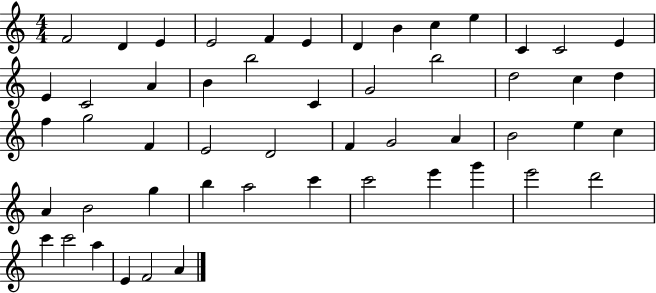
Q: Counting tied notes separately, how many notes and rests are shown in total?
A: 52